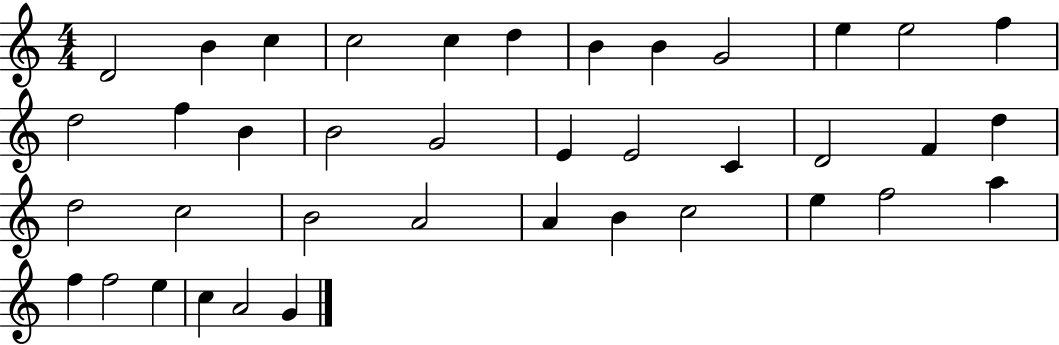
{
  \clef treble
  \numericTimeSignature
  \time 4/4
  \key c \major
  d'2 b'4 c''4 | c''2 c''4 d''4 | b'4 b'4 g'2 | e''4 e''2 f''4 | \break d''2 f''4 b'4 | b'2 g'2 | e'4 e'2 c'4 | d'2 f'4 d''4 | \break d''2 c''2 | b'2 a'2 | a'4 b'4 c''2 | e''4 f''2 a''4 | \break f''4 f''2 e''4 | c''4 a'2 g'4 | \bar "|."
}